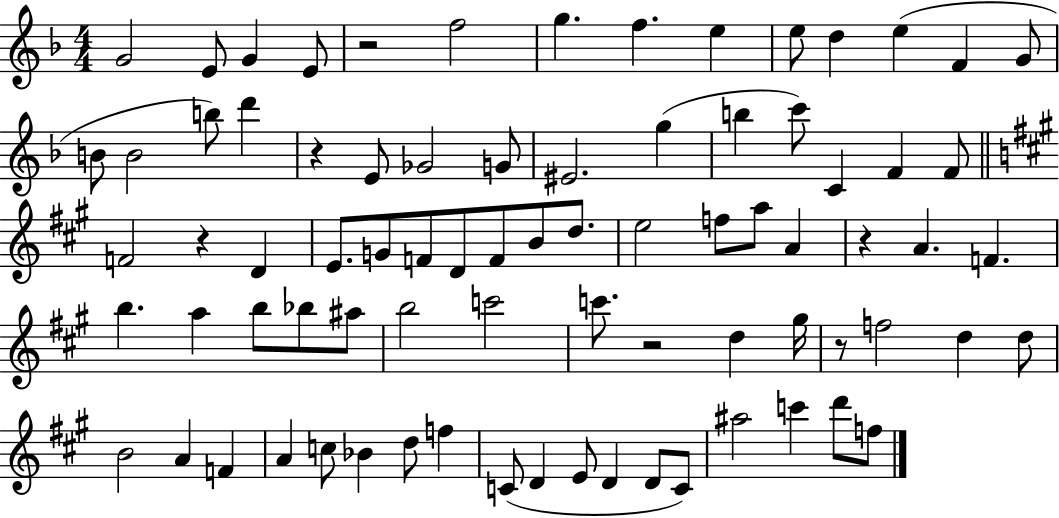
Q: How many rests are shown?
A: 6